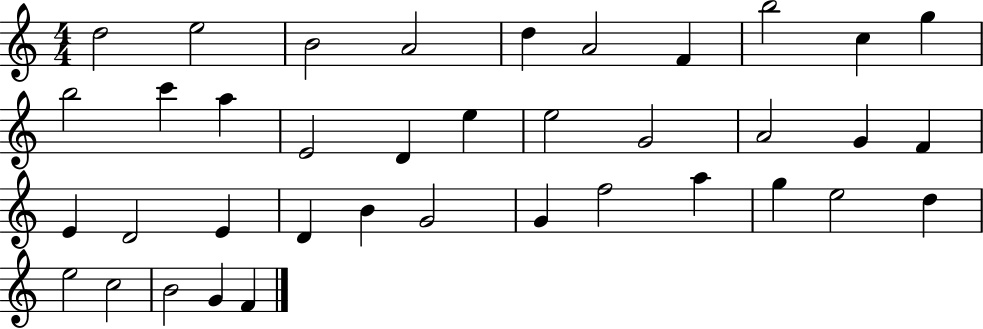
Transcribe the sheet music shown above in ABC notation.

X:1
T:
M:4/4
L:1/8
K:C
d4 e4 | B4 A4 | d2 A4 F2 | b4 c2 g2 |
b4 c'2 a2 | E4 D2 e2 | e4 G4 | A4 G2 F2 |
E2 D4 E2 | D2 B2 G4 | G2 f4 a2 | g2 e4 d2 |
e4 c4 | B4 G2 F2 |]